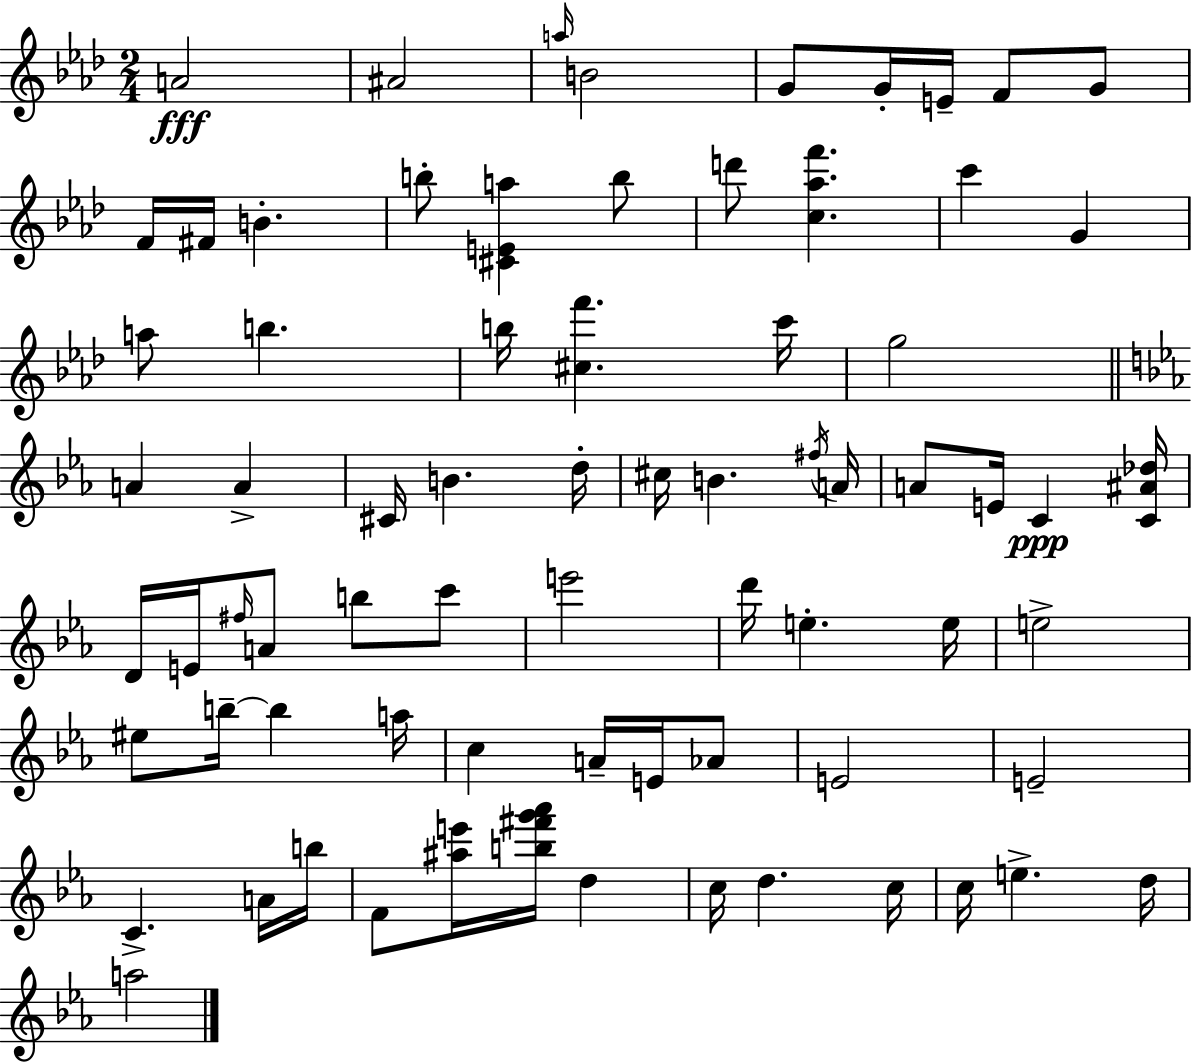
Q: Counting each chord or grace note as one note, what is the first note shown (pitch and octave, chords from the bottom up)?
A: A4